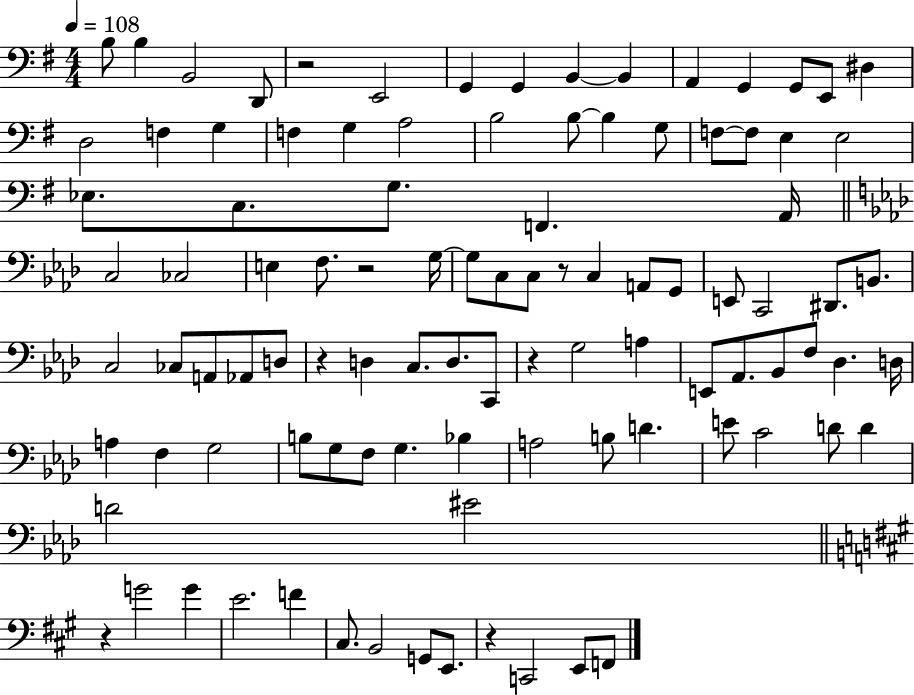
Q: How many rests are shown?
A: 7